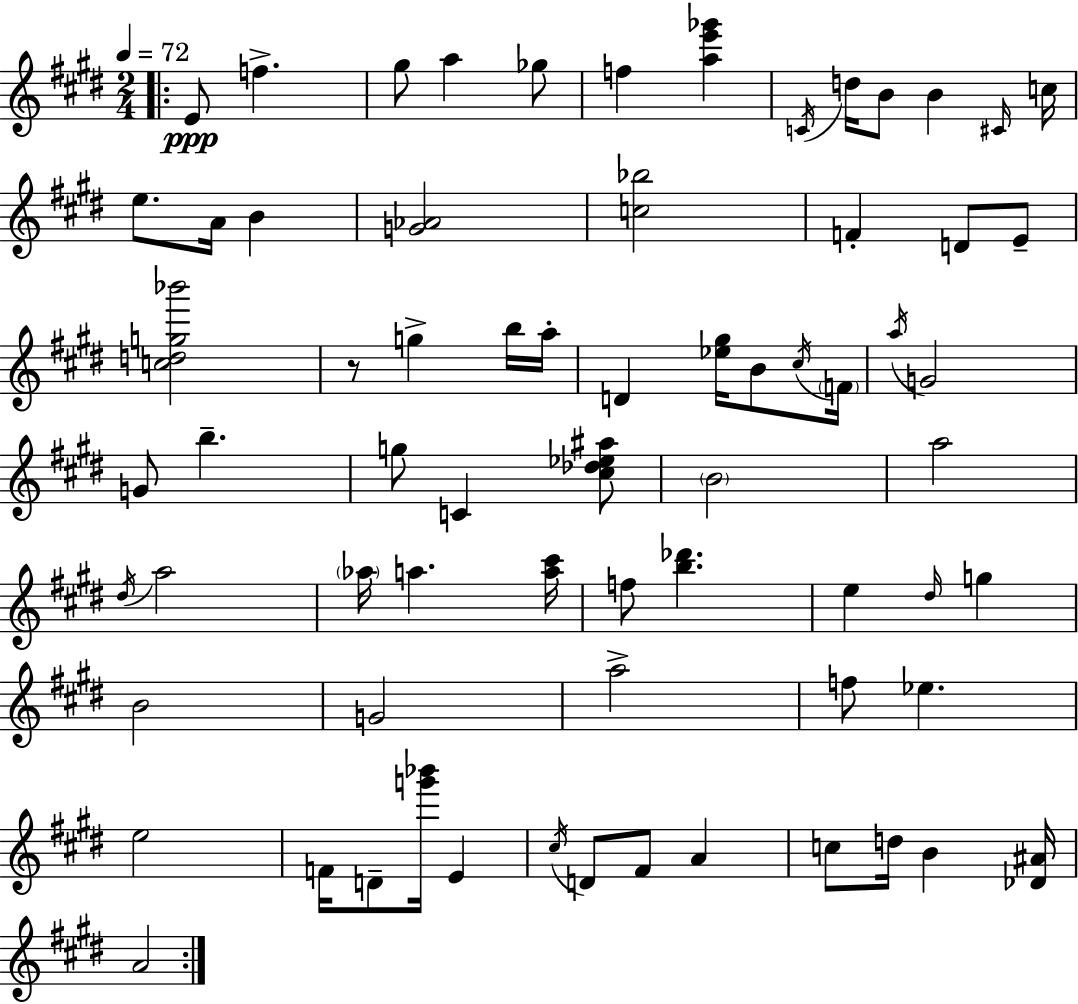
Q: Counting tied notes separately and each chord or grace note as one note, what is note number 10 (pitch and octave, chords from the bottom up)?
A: B4